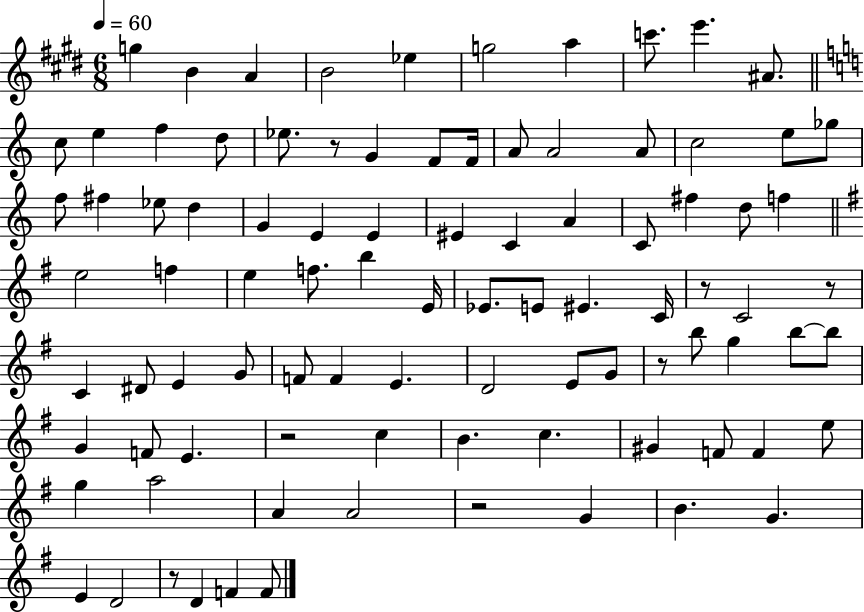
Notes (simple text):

G5/q B4/q A4/q B4/h Eb5/q G5/h A5/q C6/e. E6/q. A#4/e. C5/e E5/q F5/q D5/e Eb5/e. R/e G4/q F4/e F4/s A4/e A4/h A4/e C5/h E5/e Gb5/e F5/e F#5/q Eb5/e D5/q G4/q E4/q E4/q E#4/q C4/q A4/q C4/e F#5/q D5/e F5/q E5/h F5/q E5/q F5/e. B5/q E4/s Eb4/e. E4/e E#4/q. C4/s R/e C4/h R/e C4/q D#4/e E4/q G4/e F4/e F4/q E4/q. D4/h E4/e G4/e R/e B5/e G5/q B5/e B5/e G4/q F4/e E4/q. R/h C5/q B4/q. C5/q. G#4/q F4/e F4/q E5/e G5/q A5/h A4/q A4/h R/h G4/q B4/q. G4/q. E4/q D4/h R/e D4/q F4/q F4/e